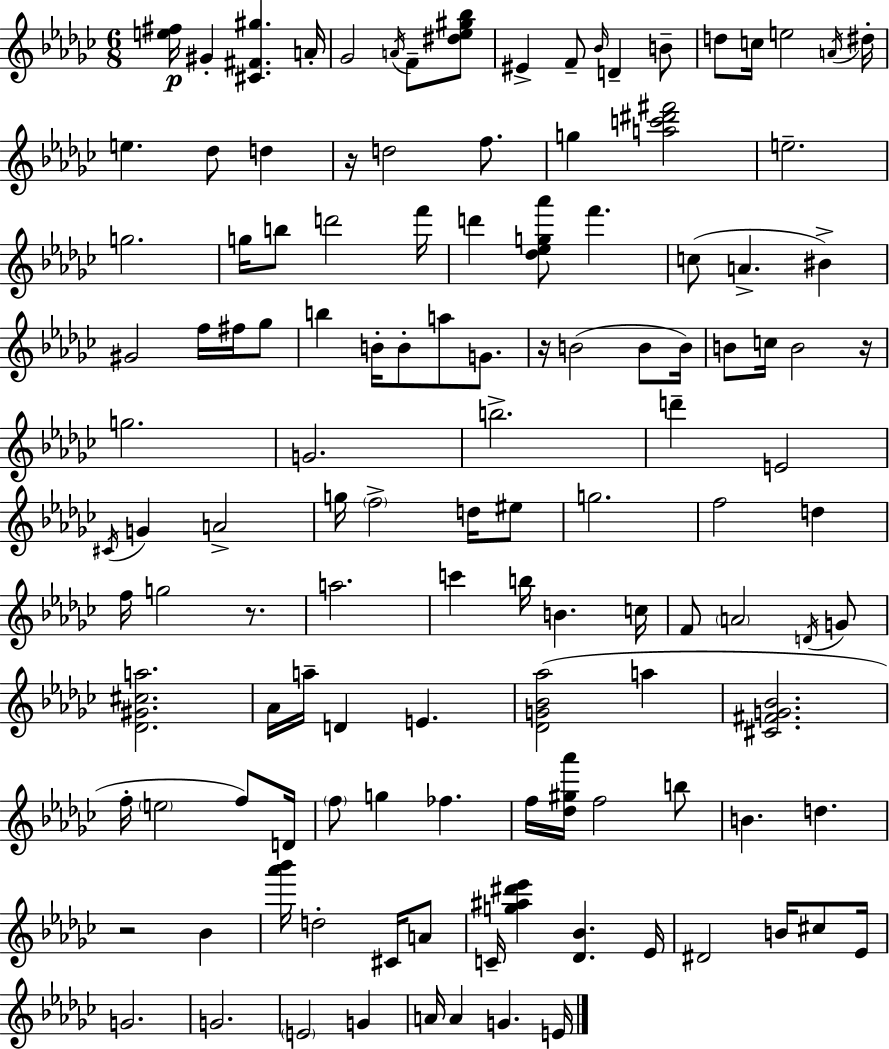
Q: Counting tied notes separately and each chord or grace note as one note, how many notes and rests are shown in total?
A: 125